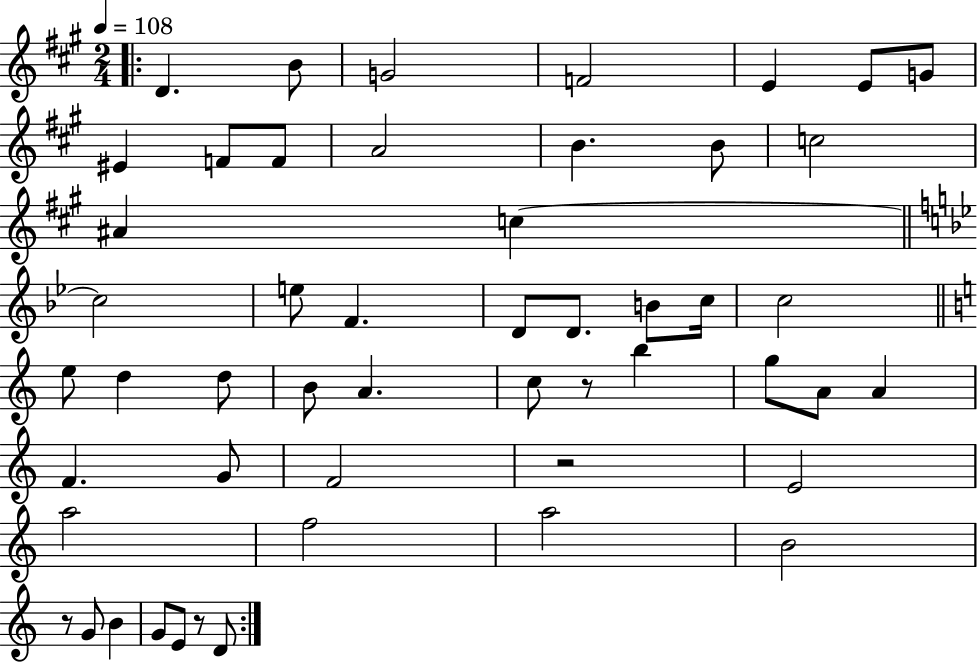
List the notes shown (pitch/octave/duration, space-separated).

D4/q. B4/e G4/h F4/h E4/q E4/e G4/e E#4/q F4/e F4/e A4/h B4/q. B4/e C5/h A#4/q C5/q C5/h E5/e F4/q. D4/e D4/e. B4/e C5/s C5/h E5/e D5/q D5/e B4/e A4/q. C5/e R/e B5/q G5/e A4/e A4/q F4/q. G4/e F4/h R/h E4/h A5/h F5/h A5/h B4/h R/e G4/e B4/q G4/e E4/e R/e D4/e